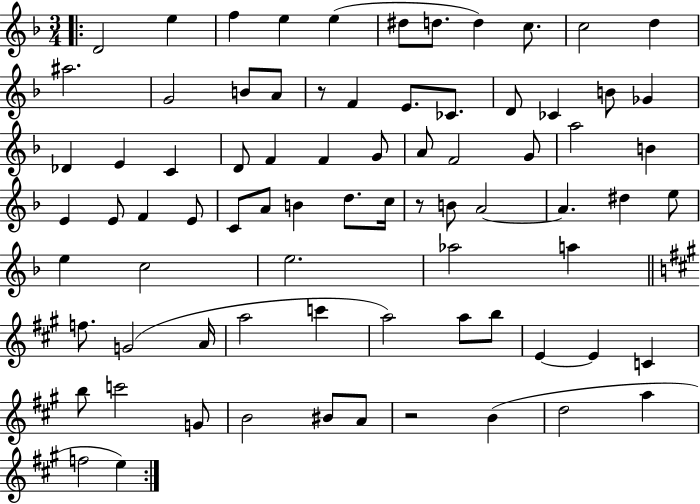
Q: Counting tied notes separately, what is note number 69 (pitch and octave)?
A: B#4